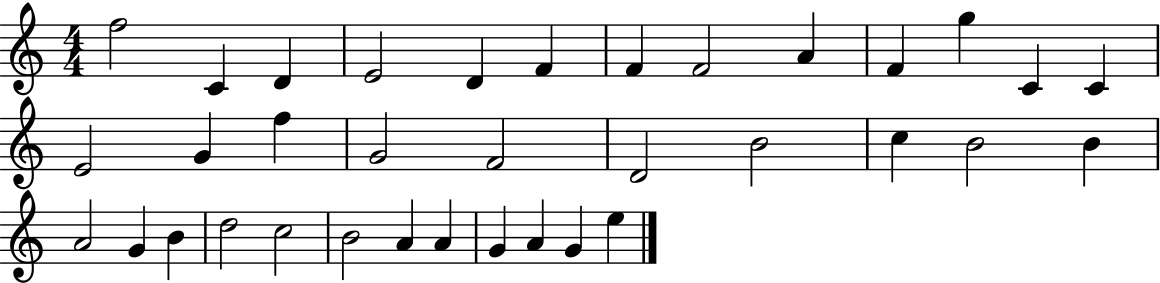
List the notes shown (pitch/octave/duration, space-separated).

F5/h C4/q D4/q E4/h D4/q F4/q F4/q F4/h A4/q F4/q G5/q C4/q C4/q E4/h G4/q F5/q G4/h F4/h D4/h B4/h C5/q B4/h B4/q A4/h G4/q B4/q D5/h C5/h B4/h A4/q A4/q G4/q A4/q G4/q E5/q